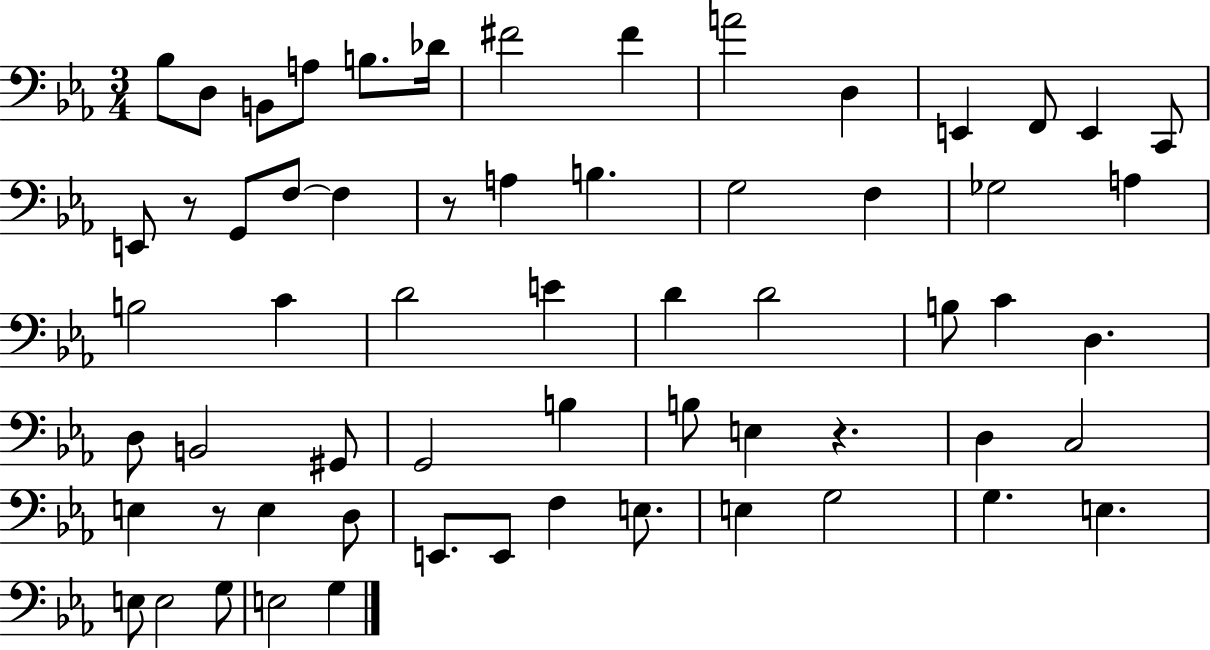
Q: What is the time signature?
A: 3/4